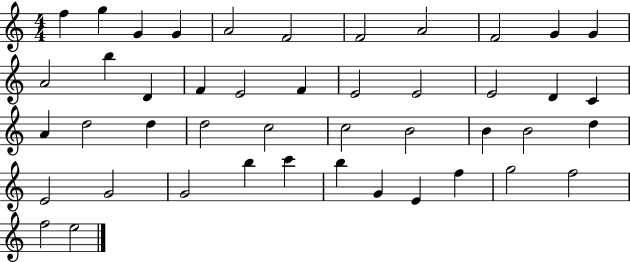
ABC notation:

X:1
T:
M:4/4
L:1/8
K:C
f2 g2 G2 G2 | A4 F4 | F4 A4 | F4 G2 G2 |
A4 b2 D2 | F2 E4 F2 | E4 E4 | E4 D2 C2 |
A2 d4 d2 | d4 c4 | c4 B4 | B2 B4 d2 |
E4 G4 | G4 b2 c'2 | b2 G2 E2 f2 | g4 f4 |
f4 e4 |]